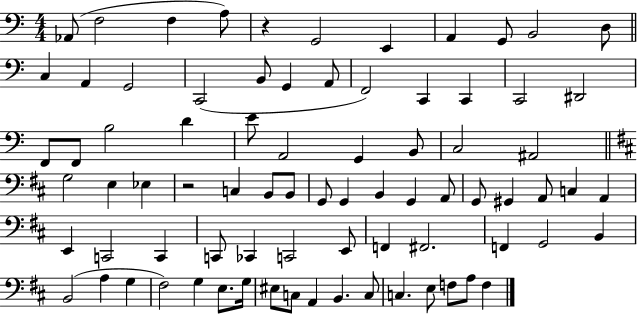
{
  \clef bass
  \numericTimeSignature
  \time 4/4
  \key c \major
  aes,8( f2 f4 a8) | r4 g,2 e,4 | a,4 g,8 b,2 d8 | \bar "||" \break \key c \major c4 a,4 g,2 | c,2( b,8 g,4 a,8 | f,2) c,4 c,4 | c,2 dis,2 | \break f,8 f,8 b2 d'4 | e'8 a,2 g,4 b,8 | c2 ais,2 | \bar "||" \break \key d \major g2 e4 ees4 | r2 c4 b,8 b,8 | g,8 g,4 b,4 g,4 a,8 | g,8 gis,4 a,8 c4 a,4 | \break e,4 c,2 c,4 | c,8 ces,4 c,2 e,8 | f,4 fis,2. | f,4 g,2 b,4 | \break b,2( a4 g4 | fis2) g4 e8. g16 | eis8 c8 a,4 b,4. c8 | c4. e8 f8 a8 f4 | \break \bar "|."
}